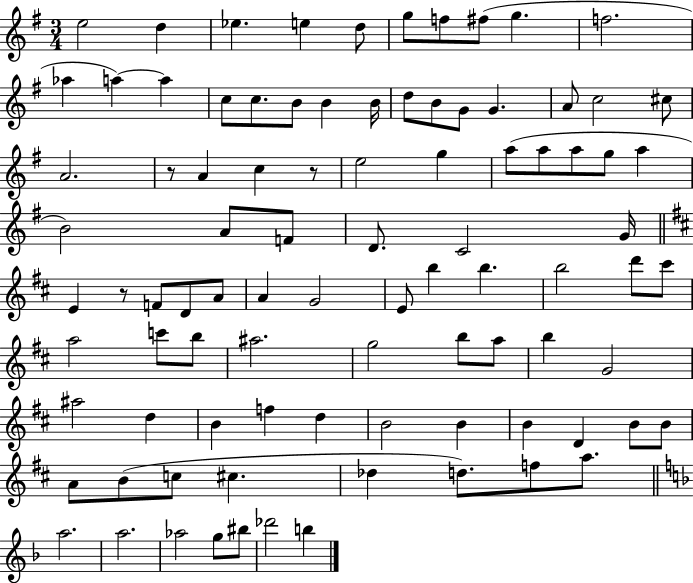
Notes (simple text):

E5/h D5/q Eb5/q. E5/q D5/e G5/e F5/e F#5/e G5/q. F5/h. Ab5/q A5/q A5/q C5/e C5/e. B4/e B4/q B4/s D5/e B4/e G4/e G4/q. A4/e C5/h C#5/e A4/h. R/e A4/q C5/q R/e E5/h G5/q A5/e A5/e A5/e G5/e A5/q B4/h A4/e F4/e D4/e. C4/h G4/s E4/q R/e F4/e D4/e A4/e A4/q G4/h E4/e B5/q B5/q. B5/h D6/e C#6/e A5/h C6/e B5/e A#5/h. G5/h B5/e A5/e B5/q G4/h A#5/h D5/q B4/q F5/q D5/q B4/h B4/q B4/q D4/q B4/e B4/e A4/e B4/e C5/e C#5/q. Db5/q D5/e. F5/e A5/e. A5/h. A5/h. Ab5/h G5/e B#5/e Db6/h B5/q